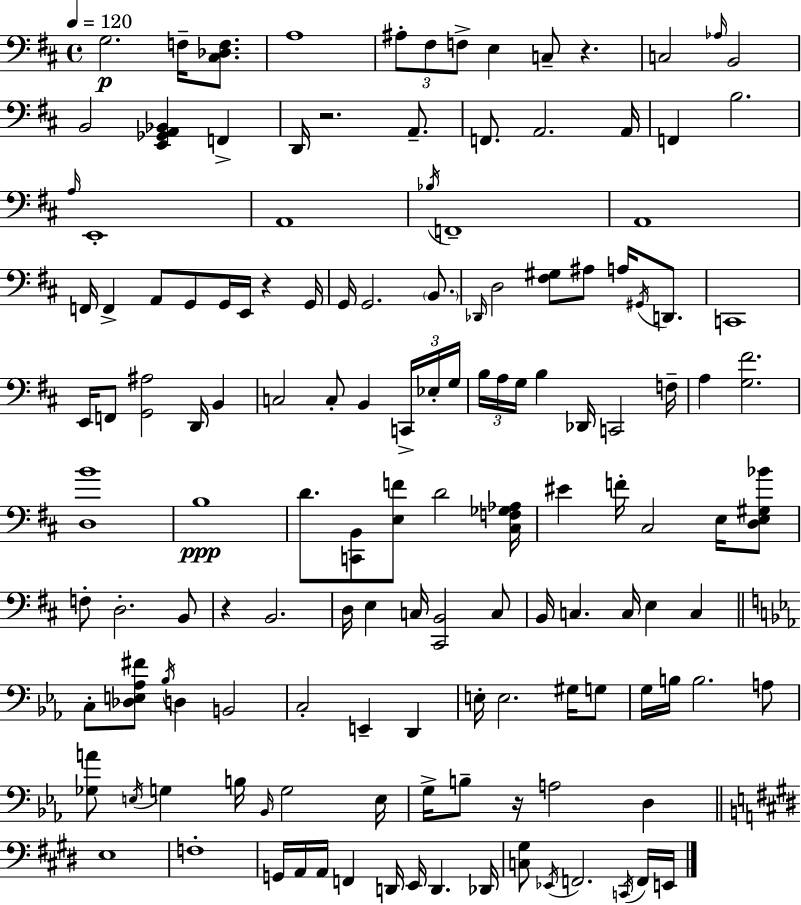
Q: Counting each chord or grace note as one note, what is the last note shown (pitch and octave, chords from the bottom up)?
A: E2